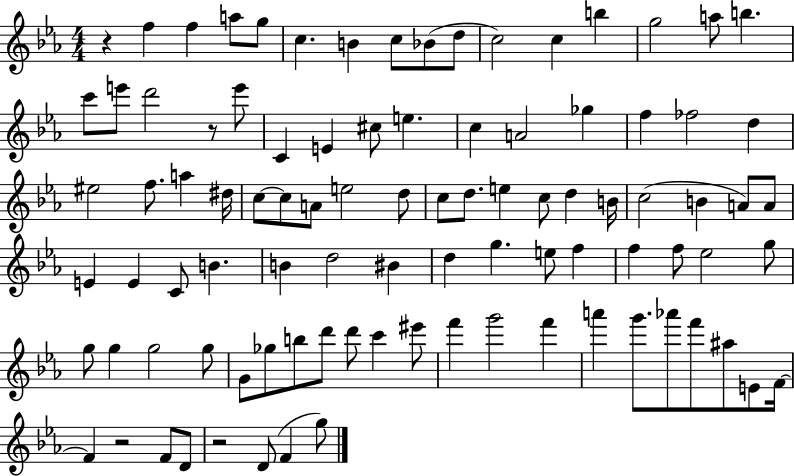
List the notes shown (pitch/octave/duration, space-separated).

R/q F5/q F5/q A5/e G5/e C5/q. B4/q C5/e Bb4/e D5/e C5/h C5/q B5/q G5/h A5/e B5/q. C6/e E6/e D6/h R/e E6/e C4/q E4/q C#5/e E5/q. C5/q A4/h Gb5/q F5/q Fb5/h D5/q E#5/h F5/e. A5/q D#5/s C5/e C5/e A4/e E5/h D5/e C5/e D5/e. E5/q C5/e D5/q B4/s C5/h B4/q A4/e A4/e E4/q E4/q C4/e B4/q. B4/q D5/h B#4/q D5/q G5/q. E5/e F5/q F5/q F5/e Eb5/h G5/e G5/e G5/q G5/h G5/e G4/e Gb5/e B5/e D6/e D6/e C6/q E#6/e F6/q G6/h F6/q A6/q G6/e. Ab6/e F6/e A#5/e E4/e F4/s F4/q R/h F4/e D4/e R/h D4/e F4/q G5/e